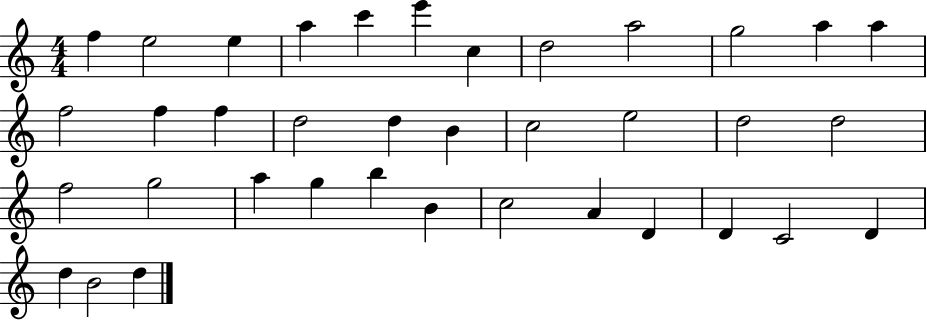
F5/q E5/h E5/q A5/q C6/q E6/q C5/q D5/h A5/h G5/h A5/q A5/q F5/h F5/q F5/q D5/h D5/q B4/q C5/h E5/h D5/h D5/h F5/h G5/h A5/q G5/q B5/q B4/q C5/h A4/q D4/q D4/q C4/h D4/q D5/q B4/h D5/q